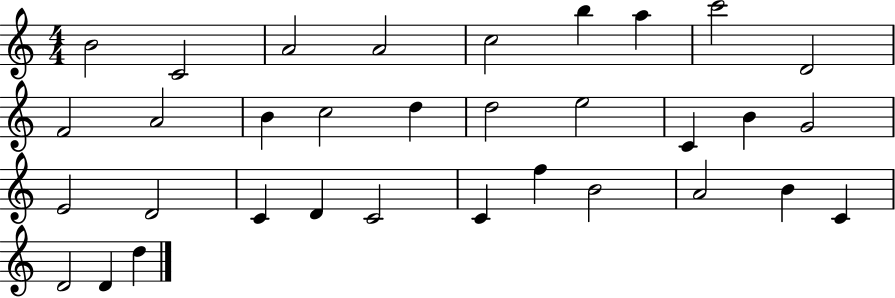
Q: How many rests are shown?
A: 0